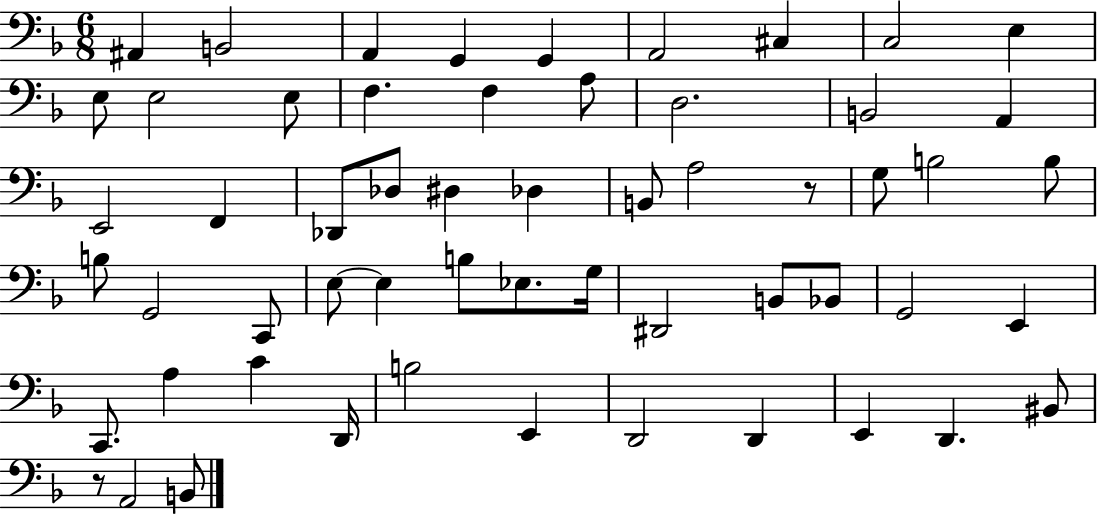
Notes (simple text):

A#2/q B2/h A2/q G2/q G2/q A2/h C#3/q C3/h E3/q E3/e E3/h E3/e F3/q. F3/q A3/e D3/h. B2/h A2/q E2/h F2/q Db2/e Db3/e D#3/q Db3/q B2/e A3/h R/e G3/e B3/h B3/e B3/e G2/h C2/e E3/e E3/q B3/e Eb3/e. G3/s D#2/h B2/e Bb2/e G2/h E2/q C2/e. A3/q C4/q D2/s B3/h E2/q D2/h D2/q E2/q D2/q. B#2/e R/e A2/h B2/e